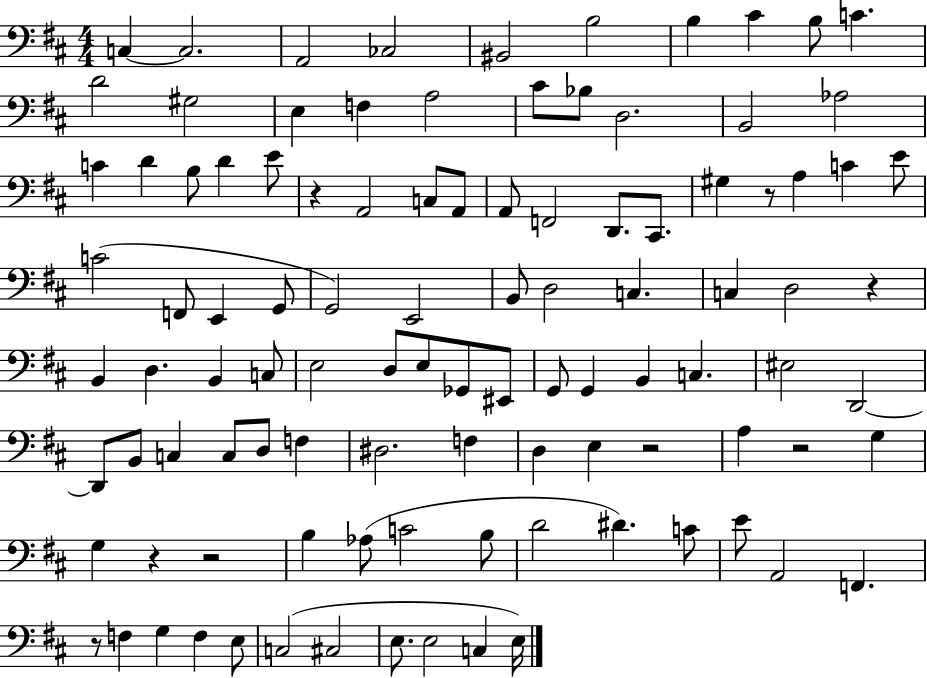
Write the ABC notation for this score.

X:1
T:
M:4/4
L:1/8
K:D clef=bass
=C,2- =C,6 | A,,4 _C,4 | ^B,,4 =B,4 | B,2 C2 B, =C3 |
D4 ^G,4 | E,2 =F,2 A,4 | C _B, D,6 | B,,4 _A,4 |
=C2 D2 B, D2 E | z2 A,,4 =C, A,, | A,, =F,,4 D,,3/2 C,,3/2 | ^G,2 z A,2 =C2 E |
(=C4 =F,, E,,2 G,, | G,,4) E,,4 | B,, D,4 =C,3 | =C,2 D,4 z2 |
B,,2 D,3 B,,2 =C, | E,4 D, E, _G,, ^E,, | G,, G,,2 B,,2 =C,3 | ^E,4 D,,4- |
D,, B,, =C,2 =C, D, =F,2 | ^D,6 =F,2 | D,2 E,2 z4 | A,2 z4 G,2 |
G,2 z2 z4 | B,2 (_A, =C4 B, | D4 ^D3) =C | E A,,4 =F,,3 |
z =F,2 G,2 =F,2 E, | (=C,4 ^C,4 | E,3/2 E,4 =C,2 E,/2) |]